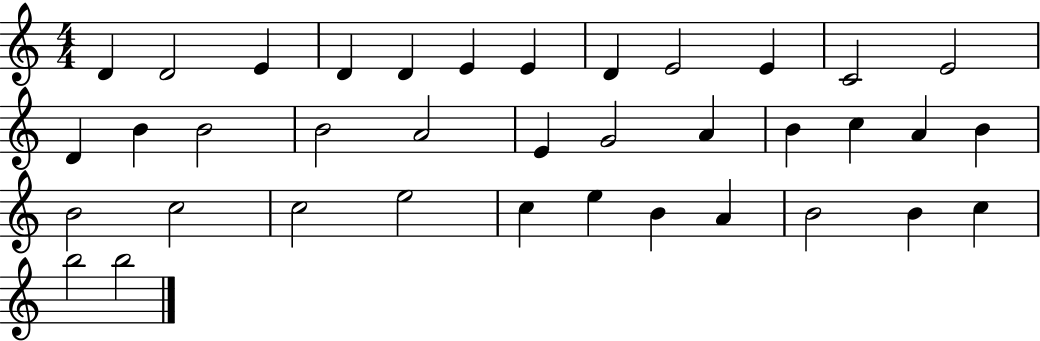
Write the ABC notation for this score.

X:1
T:
M:4/4
L:1/8
K:C
D2 D4 E2 | D2 D2 E2 E2 | D2 E4 E2 | C4 E4 |
D2 B2 B4 | B4 A4 | E2 G4 A2 | B2 c2 A2 B2 |
B4 c4 | c4 e4 | c2 e2 B2 A2 | B4 B2 c2 |
b4 b4 |]